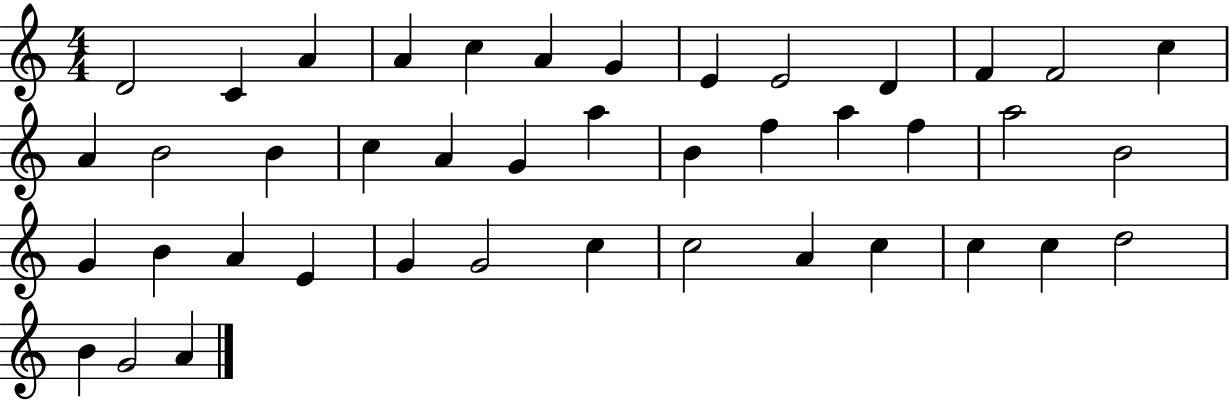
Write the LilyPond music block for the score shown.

{
  \clef treble
  \numericTimeSignature
  \time 4/4
  \key c \major
  d'2 c'4 a'4 | a'4 c''4 a'4 g'4 | e'4 e'2 d'4 | f'4 f'2 c''4 | \break a'4 b'2 b'4 | c''4 a'4 g'4 a''4 | b'4 f''4 a''4 f''4 | a''2 b'2 | \break g'4 b'4 a'4 e'4 | g'4 g'2 c''4 | c''2 a'4 c''4 | c''4 c''4 d''2 | \break b'4 g'2 a'4 | \bar "|."
}